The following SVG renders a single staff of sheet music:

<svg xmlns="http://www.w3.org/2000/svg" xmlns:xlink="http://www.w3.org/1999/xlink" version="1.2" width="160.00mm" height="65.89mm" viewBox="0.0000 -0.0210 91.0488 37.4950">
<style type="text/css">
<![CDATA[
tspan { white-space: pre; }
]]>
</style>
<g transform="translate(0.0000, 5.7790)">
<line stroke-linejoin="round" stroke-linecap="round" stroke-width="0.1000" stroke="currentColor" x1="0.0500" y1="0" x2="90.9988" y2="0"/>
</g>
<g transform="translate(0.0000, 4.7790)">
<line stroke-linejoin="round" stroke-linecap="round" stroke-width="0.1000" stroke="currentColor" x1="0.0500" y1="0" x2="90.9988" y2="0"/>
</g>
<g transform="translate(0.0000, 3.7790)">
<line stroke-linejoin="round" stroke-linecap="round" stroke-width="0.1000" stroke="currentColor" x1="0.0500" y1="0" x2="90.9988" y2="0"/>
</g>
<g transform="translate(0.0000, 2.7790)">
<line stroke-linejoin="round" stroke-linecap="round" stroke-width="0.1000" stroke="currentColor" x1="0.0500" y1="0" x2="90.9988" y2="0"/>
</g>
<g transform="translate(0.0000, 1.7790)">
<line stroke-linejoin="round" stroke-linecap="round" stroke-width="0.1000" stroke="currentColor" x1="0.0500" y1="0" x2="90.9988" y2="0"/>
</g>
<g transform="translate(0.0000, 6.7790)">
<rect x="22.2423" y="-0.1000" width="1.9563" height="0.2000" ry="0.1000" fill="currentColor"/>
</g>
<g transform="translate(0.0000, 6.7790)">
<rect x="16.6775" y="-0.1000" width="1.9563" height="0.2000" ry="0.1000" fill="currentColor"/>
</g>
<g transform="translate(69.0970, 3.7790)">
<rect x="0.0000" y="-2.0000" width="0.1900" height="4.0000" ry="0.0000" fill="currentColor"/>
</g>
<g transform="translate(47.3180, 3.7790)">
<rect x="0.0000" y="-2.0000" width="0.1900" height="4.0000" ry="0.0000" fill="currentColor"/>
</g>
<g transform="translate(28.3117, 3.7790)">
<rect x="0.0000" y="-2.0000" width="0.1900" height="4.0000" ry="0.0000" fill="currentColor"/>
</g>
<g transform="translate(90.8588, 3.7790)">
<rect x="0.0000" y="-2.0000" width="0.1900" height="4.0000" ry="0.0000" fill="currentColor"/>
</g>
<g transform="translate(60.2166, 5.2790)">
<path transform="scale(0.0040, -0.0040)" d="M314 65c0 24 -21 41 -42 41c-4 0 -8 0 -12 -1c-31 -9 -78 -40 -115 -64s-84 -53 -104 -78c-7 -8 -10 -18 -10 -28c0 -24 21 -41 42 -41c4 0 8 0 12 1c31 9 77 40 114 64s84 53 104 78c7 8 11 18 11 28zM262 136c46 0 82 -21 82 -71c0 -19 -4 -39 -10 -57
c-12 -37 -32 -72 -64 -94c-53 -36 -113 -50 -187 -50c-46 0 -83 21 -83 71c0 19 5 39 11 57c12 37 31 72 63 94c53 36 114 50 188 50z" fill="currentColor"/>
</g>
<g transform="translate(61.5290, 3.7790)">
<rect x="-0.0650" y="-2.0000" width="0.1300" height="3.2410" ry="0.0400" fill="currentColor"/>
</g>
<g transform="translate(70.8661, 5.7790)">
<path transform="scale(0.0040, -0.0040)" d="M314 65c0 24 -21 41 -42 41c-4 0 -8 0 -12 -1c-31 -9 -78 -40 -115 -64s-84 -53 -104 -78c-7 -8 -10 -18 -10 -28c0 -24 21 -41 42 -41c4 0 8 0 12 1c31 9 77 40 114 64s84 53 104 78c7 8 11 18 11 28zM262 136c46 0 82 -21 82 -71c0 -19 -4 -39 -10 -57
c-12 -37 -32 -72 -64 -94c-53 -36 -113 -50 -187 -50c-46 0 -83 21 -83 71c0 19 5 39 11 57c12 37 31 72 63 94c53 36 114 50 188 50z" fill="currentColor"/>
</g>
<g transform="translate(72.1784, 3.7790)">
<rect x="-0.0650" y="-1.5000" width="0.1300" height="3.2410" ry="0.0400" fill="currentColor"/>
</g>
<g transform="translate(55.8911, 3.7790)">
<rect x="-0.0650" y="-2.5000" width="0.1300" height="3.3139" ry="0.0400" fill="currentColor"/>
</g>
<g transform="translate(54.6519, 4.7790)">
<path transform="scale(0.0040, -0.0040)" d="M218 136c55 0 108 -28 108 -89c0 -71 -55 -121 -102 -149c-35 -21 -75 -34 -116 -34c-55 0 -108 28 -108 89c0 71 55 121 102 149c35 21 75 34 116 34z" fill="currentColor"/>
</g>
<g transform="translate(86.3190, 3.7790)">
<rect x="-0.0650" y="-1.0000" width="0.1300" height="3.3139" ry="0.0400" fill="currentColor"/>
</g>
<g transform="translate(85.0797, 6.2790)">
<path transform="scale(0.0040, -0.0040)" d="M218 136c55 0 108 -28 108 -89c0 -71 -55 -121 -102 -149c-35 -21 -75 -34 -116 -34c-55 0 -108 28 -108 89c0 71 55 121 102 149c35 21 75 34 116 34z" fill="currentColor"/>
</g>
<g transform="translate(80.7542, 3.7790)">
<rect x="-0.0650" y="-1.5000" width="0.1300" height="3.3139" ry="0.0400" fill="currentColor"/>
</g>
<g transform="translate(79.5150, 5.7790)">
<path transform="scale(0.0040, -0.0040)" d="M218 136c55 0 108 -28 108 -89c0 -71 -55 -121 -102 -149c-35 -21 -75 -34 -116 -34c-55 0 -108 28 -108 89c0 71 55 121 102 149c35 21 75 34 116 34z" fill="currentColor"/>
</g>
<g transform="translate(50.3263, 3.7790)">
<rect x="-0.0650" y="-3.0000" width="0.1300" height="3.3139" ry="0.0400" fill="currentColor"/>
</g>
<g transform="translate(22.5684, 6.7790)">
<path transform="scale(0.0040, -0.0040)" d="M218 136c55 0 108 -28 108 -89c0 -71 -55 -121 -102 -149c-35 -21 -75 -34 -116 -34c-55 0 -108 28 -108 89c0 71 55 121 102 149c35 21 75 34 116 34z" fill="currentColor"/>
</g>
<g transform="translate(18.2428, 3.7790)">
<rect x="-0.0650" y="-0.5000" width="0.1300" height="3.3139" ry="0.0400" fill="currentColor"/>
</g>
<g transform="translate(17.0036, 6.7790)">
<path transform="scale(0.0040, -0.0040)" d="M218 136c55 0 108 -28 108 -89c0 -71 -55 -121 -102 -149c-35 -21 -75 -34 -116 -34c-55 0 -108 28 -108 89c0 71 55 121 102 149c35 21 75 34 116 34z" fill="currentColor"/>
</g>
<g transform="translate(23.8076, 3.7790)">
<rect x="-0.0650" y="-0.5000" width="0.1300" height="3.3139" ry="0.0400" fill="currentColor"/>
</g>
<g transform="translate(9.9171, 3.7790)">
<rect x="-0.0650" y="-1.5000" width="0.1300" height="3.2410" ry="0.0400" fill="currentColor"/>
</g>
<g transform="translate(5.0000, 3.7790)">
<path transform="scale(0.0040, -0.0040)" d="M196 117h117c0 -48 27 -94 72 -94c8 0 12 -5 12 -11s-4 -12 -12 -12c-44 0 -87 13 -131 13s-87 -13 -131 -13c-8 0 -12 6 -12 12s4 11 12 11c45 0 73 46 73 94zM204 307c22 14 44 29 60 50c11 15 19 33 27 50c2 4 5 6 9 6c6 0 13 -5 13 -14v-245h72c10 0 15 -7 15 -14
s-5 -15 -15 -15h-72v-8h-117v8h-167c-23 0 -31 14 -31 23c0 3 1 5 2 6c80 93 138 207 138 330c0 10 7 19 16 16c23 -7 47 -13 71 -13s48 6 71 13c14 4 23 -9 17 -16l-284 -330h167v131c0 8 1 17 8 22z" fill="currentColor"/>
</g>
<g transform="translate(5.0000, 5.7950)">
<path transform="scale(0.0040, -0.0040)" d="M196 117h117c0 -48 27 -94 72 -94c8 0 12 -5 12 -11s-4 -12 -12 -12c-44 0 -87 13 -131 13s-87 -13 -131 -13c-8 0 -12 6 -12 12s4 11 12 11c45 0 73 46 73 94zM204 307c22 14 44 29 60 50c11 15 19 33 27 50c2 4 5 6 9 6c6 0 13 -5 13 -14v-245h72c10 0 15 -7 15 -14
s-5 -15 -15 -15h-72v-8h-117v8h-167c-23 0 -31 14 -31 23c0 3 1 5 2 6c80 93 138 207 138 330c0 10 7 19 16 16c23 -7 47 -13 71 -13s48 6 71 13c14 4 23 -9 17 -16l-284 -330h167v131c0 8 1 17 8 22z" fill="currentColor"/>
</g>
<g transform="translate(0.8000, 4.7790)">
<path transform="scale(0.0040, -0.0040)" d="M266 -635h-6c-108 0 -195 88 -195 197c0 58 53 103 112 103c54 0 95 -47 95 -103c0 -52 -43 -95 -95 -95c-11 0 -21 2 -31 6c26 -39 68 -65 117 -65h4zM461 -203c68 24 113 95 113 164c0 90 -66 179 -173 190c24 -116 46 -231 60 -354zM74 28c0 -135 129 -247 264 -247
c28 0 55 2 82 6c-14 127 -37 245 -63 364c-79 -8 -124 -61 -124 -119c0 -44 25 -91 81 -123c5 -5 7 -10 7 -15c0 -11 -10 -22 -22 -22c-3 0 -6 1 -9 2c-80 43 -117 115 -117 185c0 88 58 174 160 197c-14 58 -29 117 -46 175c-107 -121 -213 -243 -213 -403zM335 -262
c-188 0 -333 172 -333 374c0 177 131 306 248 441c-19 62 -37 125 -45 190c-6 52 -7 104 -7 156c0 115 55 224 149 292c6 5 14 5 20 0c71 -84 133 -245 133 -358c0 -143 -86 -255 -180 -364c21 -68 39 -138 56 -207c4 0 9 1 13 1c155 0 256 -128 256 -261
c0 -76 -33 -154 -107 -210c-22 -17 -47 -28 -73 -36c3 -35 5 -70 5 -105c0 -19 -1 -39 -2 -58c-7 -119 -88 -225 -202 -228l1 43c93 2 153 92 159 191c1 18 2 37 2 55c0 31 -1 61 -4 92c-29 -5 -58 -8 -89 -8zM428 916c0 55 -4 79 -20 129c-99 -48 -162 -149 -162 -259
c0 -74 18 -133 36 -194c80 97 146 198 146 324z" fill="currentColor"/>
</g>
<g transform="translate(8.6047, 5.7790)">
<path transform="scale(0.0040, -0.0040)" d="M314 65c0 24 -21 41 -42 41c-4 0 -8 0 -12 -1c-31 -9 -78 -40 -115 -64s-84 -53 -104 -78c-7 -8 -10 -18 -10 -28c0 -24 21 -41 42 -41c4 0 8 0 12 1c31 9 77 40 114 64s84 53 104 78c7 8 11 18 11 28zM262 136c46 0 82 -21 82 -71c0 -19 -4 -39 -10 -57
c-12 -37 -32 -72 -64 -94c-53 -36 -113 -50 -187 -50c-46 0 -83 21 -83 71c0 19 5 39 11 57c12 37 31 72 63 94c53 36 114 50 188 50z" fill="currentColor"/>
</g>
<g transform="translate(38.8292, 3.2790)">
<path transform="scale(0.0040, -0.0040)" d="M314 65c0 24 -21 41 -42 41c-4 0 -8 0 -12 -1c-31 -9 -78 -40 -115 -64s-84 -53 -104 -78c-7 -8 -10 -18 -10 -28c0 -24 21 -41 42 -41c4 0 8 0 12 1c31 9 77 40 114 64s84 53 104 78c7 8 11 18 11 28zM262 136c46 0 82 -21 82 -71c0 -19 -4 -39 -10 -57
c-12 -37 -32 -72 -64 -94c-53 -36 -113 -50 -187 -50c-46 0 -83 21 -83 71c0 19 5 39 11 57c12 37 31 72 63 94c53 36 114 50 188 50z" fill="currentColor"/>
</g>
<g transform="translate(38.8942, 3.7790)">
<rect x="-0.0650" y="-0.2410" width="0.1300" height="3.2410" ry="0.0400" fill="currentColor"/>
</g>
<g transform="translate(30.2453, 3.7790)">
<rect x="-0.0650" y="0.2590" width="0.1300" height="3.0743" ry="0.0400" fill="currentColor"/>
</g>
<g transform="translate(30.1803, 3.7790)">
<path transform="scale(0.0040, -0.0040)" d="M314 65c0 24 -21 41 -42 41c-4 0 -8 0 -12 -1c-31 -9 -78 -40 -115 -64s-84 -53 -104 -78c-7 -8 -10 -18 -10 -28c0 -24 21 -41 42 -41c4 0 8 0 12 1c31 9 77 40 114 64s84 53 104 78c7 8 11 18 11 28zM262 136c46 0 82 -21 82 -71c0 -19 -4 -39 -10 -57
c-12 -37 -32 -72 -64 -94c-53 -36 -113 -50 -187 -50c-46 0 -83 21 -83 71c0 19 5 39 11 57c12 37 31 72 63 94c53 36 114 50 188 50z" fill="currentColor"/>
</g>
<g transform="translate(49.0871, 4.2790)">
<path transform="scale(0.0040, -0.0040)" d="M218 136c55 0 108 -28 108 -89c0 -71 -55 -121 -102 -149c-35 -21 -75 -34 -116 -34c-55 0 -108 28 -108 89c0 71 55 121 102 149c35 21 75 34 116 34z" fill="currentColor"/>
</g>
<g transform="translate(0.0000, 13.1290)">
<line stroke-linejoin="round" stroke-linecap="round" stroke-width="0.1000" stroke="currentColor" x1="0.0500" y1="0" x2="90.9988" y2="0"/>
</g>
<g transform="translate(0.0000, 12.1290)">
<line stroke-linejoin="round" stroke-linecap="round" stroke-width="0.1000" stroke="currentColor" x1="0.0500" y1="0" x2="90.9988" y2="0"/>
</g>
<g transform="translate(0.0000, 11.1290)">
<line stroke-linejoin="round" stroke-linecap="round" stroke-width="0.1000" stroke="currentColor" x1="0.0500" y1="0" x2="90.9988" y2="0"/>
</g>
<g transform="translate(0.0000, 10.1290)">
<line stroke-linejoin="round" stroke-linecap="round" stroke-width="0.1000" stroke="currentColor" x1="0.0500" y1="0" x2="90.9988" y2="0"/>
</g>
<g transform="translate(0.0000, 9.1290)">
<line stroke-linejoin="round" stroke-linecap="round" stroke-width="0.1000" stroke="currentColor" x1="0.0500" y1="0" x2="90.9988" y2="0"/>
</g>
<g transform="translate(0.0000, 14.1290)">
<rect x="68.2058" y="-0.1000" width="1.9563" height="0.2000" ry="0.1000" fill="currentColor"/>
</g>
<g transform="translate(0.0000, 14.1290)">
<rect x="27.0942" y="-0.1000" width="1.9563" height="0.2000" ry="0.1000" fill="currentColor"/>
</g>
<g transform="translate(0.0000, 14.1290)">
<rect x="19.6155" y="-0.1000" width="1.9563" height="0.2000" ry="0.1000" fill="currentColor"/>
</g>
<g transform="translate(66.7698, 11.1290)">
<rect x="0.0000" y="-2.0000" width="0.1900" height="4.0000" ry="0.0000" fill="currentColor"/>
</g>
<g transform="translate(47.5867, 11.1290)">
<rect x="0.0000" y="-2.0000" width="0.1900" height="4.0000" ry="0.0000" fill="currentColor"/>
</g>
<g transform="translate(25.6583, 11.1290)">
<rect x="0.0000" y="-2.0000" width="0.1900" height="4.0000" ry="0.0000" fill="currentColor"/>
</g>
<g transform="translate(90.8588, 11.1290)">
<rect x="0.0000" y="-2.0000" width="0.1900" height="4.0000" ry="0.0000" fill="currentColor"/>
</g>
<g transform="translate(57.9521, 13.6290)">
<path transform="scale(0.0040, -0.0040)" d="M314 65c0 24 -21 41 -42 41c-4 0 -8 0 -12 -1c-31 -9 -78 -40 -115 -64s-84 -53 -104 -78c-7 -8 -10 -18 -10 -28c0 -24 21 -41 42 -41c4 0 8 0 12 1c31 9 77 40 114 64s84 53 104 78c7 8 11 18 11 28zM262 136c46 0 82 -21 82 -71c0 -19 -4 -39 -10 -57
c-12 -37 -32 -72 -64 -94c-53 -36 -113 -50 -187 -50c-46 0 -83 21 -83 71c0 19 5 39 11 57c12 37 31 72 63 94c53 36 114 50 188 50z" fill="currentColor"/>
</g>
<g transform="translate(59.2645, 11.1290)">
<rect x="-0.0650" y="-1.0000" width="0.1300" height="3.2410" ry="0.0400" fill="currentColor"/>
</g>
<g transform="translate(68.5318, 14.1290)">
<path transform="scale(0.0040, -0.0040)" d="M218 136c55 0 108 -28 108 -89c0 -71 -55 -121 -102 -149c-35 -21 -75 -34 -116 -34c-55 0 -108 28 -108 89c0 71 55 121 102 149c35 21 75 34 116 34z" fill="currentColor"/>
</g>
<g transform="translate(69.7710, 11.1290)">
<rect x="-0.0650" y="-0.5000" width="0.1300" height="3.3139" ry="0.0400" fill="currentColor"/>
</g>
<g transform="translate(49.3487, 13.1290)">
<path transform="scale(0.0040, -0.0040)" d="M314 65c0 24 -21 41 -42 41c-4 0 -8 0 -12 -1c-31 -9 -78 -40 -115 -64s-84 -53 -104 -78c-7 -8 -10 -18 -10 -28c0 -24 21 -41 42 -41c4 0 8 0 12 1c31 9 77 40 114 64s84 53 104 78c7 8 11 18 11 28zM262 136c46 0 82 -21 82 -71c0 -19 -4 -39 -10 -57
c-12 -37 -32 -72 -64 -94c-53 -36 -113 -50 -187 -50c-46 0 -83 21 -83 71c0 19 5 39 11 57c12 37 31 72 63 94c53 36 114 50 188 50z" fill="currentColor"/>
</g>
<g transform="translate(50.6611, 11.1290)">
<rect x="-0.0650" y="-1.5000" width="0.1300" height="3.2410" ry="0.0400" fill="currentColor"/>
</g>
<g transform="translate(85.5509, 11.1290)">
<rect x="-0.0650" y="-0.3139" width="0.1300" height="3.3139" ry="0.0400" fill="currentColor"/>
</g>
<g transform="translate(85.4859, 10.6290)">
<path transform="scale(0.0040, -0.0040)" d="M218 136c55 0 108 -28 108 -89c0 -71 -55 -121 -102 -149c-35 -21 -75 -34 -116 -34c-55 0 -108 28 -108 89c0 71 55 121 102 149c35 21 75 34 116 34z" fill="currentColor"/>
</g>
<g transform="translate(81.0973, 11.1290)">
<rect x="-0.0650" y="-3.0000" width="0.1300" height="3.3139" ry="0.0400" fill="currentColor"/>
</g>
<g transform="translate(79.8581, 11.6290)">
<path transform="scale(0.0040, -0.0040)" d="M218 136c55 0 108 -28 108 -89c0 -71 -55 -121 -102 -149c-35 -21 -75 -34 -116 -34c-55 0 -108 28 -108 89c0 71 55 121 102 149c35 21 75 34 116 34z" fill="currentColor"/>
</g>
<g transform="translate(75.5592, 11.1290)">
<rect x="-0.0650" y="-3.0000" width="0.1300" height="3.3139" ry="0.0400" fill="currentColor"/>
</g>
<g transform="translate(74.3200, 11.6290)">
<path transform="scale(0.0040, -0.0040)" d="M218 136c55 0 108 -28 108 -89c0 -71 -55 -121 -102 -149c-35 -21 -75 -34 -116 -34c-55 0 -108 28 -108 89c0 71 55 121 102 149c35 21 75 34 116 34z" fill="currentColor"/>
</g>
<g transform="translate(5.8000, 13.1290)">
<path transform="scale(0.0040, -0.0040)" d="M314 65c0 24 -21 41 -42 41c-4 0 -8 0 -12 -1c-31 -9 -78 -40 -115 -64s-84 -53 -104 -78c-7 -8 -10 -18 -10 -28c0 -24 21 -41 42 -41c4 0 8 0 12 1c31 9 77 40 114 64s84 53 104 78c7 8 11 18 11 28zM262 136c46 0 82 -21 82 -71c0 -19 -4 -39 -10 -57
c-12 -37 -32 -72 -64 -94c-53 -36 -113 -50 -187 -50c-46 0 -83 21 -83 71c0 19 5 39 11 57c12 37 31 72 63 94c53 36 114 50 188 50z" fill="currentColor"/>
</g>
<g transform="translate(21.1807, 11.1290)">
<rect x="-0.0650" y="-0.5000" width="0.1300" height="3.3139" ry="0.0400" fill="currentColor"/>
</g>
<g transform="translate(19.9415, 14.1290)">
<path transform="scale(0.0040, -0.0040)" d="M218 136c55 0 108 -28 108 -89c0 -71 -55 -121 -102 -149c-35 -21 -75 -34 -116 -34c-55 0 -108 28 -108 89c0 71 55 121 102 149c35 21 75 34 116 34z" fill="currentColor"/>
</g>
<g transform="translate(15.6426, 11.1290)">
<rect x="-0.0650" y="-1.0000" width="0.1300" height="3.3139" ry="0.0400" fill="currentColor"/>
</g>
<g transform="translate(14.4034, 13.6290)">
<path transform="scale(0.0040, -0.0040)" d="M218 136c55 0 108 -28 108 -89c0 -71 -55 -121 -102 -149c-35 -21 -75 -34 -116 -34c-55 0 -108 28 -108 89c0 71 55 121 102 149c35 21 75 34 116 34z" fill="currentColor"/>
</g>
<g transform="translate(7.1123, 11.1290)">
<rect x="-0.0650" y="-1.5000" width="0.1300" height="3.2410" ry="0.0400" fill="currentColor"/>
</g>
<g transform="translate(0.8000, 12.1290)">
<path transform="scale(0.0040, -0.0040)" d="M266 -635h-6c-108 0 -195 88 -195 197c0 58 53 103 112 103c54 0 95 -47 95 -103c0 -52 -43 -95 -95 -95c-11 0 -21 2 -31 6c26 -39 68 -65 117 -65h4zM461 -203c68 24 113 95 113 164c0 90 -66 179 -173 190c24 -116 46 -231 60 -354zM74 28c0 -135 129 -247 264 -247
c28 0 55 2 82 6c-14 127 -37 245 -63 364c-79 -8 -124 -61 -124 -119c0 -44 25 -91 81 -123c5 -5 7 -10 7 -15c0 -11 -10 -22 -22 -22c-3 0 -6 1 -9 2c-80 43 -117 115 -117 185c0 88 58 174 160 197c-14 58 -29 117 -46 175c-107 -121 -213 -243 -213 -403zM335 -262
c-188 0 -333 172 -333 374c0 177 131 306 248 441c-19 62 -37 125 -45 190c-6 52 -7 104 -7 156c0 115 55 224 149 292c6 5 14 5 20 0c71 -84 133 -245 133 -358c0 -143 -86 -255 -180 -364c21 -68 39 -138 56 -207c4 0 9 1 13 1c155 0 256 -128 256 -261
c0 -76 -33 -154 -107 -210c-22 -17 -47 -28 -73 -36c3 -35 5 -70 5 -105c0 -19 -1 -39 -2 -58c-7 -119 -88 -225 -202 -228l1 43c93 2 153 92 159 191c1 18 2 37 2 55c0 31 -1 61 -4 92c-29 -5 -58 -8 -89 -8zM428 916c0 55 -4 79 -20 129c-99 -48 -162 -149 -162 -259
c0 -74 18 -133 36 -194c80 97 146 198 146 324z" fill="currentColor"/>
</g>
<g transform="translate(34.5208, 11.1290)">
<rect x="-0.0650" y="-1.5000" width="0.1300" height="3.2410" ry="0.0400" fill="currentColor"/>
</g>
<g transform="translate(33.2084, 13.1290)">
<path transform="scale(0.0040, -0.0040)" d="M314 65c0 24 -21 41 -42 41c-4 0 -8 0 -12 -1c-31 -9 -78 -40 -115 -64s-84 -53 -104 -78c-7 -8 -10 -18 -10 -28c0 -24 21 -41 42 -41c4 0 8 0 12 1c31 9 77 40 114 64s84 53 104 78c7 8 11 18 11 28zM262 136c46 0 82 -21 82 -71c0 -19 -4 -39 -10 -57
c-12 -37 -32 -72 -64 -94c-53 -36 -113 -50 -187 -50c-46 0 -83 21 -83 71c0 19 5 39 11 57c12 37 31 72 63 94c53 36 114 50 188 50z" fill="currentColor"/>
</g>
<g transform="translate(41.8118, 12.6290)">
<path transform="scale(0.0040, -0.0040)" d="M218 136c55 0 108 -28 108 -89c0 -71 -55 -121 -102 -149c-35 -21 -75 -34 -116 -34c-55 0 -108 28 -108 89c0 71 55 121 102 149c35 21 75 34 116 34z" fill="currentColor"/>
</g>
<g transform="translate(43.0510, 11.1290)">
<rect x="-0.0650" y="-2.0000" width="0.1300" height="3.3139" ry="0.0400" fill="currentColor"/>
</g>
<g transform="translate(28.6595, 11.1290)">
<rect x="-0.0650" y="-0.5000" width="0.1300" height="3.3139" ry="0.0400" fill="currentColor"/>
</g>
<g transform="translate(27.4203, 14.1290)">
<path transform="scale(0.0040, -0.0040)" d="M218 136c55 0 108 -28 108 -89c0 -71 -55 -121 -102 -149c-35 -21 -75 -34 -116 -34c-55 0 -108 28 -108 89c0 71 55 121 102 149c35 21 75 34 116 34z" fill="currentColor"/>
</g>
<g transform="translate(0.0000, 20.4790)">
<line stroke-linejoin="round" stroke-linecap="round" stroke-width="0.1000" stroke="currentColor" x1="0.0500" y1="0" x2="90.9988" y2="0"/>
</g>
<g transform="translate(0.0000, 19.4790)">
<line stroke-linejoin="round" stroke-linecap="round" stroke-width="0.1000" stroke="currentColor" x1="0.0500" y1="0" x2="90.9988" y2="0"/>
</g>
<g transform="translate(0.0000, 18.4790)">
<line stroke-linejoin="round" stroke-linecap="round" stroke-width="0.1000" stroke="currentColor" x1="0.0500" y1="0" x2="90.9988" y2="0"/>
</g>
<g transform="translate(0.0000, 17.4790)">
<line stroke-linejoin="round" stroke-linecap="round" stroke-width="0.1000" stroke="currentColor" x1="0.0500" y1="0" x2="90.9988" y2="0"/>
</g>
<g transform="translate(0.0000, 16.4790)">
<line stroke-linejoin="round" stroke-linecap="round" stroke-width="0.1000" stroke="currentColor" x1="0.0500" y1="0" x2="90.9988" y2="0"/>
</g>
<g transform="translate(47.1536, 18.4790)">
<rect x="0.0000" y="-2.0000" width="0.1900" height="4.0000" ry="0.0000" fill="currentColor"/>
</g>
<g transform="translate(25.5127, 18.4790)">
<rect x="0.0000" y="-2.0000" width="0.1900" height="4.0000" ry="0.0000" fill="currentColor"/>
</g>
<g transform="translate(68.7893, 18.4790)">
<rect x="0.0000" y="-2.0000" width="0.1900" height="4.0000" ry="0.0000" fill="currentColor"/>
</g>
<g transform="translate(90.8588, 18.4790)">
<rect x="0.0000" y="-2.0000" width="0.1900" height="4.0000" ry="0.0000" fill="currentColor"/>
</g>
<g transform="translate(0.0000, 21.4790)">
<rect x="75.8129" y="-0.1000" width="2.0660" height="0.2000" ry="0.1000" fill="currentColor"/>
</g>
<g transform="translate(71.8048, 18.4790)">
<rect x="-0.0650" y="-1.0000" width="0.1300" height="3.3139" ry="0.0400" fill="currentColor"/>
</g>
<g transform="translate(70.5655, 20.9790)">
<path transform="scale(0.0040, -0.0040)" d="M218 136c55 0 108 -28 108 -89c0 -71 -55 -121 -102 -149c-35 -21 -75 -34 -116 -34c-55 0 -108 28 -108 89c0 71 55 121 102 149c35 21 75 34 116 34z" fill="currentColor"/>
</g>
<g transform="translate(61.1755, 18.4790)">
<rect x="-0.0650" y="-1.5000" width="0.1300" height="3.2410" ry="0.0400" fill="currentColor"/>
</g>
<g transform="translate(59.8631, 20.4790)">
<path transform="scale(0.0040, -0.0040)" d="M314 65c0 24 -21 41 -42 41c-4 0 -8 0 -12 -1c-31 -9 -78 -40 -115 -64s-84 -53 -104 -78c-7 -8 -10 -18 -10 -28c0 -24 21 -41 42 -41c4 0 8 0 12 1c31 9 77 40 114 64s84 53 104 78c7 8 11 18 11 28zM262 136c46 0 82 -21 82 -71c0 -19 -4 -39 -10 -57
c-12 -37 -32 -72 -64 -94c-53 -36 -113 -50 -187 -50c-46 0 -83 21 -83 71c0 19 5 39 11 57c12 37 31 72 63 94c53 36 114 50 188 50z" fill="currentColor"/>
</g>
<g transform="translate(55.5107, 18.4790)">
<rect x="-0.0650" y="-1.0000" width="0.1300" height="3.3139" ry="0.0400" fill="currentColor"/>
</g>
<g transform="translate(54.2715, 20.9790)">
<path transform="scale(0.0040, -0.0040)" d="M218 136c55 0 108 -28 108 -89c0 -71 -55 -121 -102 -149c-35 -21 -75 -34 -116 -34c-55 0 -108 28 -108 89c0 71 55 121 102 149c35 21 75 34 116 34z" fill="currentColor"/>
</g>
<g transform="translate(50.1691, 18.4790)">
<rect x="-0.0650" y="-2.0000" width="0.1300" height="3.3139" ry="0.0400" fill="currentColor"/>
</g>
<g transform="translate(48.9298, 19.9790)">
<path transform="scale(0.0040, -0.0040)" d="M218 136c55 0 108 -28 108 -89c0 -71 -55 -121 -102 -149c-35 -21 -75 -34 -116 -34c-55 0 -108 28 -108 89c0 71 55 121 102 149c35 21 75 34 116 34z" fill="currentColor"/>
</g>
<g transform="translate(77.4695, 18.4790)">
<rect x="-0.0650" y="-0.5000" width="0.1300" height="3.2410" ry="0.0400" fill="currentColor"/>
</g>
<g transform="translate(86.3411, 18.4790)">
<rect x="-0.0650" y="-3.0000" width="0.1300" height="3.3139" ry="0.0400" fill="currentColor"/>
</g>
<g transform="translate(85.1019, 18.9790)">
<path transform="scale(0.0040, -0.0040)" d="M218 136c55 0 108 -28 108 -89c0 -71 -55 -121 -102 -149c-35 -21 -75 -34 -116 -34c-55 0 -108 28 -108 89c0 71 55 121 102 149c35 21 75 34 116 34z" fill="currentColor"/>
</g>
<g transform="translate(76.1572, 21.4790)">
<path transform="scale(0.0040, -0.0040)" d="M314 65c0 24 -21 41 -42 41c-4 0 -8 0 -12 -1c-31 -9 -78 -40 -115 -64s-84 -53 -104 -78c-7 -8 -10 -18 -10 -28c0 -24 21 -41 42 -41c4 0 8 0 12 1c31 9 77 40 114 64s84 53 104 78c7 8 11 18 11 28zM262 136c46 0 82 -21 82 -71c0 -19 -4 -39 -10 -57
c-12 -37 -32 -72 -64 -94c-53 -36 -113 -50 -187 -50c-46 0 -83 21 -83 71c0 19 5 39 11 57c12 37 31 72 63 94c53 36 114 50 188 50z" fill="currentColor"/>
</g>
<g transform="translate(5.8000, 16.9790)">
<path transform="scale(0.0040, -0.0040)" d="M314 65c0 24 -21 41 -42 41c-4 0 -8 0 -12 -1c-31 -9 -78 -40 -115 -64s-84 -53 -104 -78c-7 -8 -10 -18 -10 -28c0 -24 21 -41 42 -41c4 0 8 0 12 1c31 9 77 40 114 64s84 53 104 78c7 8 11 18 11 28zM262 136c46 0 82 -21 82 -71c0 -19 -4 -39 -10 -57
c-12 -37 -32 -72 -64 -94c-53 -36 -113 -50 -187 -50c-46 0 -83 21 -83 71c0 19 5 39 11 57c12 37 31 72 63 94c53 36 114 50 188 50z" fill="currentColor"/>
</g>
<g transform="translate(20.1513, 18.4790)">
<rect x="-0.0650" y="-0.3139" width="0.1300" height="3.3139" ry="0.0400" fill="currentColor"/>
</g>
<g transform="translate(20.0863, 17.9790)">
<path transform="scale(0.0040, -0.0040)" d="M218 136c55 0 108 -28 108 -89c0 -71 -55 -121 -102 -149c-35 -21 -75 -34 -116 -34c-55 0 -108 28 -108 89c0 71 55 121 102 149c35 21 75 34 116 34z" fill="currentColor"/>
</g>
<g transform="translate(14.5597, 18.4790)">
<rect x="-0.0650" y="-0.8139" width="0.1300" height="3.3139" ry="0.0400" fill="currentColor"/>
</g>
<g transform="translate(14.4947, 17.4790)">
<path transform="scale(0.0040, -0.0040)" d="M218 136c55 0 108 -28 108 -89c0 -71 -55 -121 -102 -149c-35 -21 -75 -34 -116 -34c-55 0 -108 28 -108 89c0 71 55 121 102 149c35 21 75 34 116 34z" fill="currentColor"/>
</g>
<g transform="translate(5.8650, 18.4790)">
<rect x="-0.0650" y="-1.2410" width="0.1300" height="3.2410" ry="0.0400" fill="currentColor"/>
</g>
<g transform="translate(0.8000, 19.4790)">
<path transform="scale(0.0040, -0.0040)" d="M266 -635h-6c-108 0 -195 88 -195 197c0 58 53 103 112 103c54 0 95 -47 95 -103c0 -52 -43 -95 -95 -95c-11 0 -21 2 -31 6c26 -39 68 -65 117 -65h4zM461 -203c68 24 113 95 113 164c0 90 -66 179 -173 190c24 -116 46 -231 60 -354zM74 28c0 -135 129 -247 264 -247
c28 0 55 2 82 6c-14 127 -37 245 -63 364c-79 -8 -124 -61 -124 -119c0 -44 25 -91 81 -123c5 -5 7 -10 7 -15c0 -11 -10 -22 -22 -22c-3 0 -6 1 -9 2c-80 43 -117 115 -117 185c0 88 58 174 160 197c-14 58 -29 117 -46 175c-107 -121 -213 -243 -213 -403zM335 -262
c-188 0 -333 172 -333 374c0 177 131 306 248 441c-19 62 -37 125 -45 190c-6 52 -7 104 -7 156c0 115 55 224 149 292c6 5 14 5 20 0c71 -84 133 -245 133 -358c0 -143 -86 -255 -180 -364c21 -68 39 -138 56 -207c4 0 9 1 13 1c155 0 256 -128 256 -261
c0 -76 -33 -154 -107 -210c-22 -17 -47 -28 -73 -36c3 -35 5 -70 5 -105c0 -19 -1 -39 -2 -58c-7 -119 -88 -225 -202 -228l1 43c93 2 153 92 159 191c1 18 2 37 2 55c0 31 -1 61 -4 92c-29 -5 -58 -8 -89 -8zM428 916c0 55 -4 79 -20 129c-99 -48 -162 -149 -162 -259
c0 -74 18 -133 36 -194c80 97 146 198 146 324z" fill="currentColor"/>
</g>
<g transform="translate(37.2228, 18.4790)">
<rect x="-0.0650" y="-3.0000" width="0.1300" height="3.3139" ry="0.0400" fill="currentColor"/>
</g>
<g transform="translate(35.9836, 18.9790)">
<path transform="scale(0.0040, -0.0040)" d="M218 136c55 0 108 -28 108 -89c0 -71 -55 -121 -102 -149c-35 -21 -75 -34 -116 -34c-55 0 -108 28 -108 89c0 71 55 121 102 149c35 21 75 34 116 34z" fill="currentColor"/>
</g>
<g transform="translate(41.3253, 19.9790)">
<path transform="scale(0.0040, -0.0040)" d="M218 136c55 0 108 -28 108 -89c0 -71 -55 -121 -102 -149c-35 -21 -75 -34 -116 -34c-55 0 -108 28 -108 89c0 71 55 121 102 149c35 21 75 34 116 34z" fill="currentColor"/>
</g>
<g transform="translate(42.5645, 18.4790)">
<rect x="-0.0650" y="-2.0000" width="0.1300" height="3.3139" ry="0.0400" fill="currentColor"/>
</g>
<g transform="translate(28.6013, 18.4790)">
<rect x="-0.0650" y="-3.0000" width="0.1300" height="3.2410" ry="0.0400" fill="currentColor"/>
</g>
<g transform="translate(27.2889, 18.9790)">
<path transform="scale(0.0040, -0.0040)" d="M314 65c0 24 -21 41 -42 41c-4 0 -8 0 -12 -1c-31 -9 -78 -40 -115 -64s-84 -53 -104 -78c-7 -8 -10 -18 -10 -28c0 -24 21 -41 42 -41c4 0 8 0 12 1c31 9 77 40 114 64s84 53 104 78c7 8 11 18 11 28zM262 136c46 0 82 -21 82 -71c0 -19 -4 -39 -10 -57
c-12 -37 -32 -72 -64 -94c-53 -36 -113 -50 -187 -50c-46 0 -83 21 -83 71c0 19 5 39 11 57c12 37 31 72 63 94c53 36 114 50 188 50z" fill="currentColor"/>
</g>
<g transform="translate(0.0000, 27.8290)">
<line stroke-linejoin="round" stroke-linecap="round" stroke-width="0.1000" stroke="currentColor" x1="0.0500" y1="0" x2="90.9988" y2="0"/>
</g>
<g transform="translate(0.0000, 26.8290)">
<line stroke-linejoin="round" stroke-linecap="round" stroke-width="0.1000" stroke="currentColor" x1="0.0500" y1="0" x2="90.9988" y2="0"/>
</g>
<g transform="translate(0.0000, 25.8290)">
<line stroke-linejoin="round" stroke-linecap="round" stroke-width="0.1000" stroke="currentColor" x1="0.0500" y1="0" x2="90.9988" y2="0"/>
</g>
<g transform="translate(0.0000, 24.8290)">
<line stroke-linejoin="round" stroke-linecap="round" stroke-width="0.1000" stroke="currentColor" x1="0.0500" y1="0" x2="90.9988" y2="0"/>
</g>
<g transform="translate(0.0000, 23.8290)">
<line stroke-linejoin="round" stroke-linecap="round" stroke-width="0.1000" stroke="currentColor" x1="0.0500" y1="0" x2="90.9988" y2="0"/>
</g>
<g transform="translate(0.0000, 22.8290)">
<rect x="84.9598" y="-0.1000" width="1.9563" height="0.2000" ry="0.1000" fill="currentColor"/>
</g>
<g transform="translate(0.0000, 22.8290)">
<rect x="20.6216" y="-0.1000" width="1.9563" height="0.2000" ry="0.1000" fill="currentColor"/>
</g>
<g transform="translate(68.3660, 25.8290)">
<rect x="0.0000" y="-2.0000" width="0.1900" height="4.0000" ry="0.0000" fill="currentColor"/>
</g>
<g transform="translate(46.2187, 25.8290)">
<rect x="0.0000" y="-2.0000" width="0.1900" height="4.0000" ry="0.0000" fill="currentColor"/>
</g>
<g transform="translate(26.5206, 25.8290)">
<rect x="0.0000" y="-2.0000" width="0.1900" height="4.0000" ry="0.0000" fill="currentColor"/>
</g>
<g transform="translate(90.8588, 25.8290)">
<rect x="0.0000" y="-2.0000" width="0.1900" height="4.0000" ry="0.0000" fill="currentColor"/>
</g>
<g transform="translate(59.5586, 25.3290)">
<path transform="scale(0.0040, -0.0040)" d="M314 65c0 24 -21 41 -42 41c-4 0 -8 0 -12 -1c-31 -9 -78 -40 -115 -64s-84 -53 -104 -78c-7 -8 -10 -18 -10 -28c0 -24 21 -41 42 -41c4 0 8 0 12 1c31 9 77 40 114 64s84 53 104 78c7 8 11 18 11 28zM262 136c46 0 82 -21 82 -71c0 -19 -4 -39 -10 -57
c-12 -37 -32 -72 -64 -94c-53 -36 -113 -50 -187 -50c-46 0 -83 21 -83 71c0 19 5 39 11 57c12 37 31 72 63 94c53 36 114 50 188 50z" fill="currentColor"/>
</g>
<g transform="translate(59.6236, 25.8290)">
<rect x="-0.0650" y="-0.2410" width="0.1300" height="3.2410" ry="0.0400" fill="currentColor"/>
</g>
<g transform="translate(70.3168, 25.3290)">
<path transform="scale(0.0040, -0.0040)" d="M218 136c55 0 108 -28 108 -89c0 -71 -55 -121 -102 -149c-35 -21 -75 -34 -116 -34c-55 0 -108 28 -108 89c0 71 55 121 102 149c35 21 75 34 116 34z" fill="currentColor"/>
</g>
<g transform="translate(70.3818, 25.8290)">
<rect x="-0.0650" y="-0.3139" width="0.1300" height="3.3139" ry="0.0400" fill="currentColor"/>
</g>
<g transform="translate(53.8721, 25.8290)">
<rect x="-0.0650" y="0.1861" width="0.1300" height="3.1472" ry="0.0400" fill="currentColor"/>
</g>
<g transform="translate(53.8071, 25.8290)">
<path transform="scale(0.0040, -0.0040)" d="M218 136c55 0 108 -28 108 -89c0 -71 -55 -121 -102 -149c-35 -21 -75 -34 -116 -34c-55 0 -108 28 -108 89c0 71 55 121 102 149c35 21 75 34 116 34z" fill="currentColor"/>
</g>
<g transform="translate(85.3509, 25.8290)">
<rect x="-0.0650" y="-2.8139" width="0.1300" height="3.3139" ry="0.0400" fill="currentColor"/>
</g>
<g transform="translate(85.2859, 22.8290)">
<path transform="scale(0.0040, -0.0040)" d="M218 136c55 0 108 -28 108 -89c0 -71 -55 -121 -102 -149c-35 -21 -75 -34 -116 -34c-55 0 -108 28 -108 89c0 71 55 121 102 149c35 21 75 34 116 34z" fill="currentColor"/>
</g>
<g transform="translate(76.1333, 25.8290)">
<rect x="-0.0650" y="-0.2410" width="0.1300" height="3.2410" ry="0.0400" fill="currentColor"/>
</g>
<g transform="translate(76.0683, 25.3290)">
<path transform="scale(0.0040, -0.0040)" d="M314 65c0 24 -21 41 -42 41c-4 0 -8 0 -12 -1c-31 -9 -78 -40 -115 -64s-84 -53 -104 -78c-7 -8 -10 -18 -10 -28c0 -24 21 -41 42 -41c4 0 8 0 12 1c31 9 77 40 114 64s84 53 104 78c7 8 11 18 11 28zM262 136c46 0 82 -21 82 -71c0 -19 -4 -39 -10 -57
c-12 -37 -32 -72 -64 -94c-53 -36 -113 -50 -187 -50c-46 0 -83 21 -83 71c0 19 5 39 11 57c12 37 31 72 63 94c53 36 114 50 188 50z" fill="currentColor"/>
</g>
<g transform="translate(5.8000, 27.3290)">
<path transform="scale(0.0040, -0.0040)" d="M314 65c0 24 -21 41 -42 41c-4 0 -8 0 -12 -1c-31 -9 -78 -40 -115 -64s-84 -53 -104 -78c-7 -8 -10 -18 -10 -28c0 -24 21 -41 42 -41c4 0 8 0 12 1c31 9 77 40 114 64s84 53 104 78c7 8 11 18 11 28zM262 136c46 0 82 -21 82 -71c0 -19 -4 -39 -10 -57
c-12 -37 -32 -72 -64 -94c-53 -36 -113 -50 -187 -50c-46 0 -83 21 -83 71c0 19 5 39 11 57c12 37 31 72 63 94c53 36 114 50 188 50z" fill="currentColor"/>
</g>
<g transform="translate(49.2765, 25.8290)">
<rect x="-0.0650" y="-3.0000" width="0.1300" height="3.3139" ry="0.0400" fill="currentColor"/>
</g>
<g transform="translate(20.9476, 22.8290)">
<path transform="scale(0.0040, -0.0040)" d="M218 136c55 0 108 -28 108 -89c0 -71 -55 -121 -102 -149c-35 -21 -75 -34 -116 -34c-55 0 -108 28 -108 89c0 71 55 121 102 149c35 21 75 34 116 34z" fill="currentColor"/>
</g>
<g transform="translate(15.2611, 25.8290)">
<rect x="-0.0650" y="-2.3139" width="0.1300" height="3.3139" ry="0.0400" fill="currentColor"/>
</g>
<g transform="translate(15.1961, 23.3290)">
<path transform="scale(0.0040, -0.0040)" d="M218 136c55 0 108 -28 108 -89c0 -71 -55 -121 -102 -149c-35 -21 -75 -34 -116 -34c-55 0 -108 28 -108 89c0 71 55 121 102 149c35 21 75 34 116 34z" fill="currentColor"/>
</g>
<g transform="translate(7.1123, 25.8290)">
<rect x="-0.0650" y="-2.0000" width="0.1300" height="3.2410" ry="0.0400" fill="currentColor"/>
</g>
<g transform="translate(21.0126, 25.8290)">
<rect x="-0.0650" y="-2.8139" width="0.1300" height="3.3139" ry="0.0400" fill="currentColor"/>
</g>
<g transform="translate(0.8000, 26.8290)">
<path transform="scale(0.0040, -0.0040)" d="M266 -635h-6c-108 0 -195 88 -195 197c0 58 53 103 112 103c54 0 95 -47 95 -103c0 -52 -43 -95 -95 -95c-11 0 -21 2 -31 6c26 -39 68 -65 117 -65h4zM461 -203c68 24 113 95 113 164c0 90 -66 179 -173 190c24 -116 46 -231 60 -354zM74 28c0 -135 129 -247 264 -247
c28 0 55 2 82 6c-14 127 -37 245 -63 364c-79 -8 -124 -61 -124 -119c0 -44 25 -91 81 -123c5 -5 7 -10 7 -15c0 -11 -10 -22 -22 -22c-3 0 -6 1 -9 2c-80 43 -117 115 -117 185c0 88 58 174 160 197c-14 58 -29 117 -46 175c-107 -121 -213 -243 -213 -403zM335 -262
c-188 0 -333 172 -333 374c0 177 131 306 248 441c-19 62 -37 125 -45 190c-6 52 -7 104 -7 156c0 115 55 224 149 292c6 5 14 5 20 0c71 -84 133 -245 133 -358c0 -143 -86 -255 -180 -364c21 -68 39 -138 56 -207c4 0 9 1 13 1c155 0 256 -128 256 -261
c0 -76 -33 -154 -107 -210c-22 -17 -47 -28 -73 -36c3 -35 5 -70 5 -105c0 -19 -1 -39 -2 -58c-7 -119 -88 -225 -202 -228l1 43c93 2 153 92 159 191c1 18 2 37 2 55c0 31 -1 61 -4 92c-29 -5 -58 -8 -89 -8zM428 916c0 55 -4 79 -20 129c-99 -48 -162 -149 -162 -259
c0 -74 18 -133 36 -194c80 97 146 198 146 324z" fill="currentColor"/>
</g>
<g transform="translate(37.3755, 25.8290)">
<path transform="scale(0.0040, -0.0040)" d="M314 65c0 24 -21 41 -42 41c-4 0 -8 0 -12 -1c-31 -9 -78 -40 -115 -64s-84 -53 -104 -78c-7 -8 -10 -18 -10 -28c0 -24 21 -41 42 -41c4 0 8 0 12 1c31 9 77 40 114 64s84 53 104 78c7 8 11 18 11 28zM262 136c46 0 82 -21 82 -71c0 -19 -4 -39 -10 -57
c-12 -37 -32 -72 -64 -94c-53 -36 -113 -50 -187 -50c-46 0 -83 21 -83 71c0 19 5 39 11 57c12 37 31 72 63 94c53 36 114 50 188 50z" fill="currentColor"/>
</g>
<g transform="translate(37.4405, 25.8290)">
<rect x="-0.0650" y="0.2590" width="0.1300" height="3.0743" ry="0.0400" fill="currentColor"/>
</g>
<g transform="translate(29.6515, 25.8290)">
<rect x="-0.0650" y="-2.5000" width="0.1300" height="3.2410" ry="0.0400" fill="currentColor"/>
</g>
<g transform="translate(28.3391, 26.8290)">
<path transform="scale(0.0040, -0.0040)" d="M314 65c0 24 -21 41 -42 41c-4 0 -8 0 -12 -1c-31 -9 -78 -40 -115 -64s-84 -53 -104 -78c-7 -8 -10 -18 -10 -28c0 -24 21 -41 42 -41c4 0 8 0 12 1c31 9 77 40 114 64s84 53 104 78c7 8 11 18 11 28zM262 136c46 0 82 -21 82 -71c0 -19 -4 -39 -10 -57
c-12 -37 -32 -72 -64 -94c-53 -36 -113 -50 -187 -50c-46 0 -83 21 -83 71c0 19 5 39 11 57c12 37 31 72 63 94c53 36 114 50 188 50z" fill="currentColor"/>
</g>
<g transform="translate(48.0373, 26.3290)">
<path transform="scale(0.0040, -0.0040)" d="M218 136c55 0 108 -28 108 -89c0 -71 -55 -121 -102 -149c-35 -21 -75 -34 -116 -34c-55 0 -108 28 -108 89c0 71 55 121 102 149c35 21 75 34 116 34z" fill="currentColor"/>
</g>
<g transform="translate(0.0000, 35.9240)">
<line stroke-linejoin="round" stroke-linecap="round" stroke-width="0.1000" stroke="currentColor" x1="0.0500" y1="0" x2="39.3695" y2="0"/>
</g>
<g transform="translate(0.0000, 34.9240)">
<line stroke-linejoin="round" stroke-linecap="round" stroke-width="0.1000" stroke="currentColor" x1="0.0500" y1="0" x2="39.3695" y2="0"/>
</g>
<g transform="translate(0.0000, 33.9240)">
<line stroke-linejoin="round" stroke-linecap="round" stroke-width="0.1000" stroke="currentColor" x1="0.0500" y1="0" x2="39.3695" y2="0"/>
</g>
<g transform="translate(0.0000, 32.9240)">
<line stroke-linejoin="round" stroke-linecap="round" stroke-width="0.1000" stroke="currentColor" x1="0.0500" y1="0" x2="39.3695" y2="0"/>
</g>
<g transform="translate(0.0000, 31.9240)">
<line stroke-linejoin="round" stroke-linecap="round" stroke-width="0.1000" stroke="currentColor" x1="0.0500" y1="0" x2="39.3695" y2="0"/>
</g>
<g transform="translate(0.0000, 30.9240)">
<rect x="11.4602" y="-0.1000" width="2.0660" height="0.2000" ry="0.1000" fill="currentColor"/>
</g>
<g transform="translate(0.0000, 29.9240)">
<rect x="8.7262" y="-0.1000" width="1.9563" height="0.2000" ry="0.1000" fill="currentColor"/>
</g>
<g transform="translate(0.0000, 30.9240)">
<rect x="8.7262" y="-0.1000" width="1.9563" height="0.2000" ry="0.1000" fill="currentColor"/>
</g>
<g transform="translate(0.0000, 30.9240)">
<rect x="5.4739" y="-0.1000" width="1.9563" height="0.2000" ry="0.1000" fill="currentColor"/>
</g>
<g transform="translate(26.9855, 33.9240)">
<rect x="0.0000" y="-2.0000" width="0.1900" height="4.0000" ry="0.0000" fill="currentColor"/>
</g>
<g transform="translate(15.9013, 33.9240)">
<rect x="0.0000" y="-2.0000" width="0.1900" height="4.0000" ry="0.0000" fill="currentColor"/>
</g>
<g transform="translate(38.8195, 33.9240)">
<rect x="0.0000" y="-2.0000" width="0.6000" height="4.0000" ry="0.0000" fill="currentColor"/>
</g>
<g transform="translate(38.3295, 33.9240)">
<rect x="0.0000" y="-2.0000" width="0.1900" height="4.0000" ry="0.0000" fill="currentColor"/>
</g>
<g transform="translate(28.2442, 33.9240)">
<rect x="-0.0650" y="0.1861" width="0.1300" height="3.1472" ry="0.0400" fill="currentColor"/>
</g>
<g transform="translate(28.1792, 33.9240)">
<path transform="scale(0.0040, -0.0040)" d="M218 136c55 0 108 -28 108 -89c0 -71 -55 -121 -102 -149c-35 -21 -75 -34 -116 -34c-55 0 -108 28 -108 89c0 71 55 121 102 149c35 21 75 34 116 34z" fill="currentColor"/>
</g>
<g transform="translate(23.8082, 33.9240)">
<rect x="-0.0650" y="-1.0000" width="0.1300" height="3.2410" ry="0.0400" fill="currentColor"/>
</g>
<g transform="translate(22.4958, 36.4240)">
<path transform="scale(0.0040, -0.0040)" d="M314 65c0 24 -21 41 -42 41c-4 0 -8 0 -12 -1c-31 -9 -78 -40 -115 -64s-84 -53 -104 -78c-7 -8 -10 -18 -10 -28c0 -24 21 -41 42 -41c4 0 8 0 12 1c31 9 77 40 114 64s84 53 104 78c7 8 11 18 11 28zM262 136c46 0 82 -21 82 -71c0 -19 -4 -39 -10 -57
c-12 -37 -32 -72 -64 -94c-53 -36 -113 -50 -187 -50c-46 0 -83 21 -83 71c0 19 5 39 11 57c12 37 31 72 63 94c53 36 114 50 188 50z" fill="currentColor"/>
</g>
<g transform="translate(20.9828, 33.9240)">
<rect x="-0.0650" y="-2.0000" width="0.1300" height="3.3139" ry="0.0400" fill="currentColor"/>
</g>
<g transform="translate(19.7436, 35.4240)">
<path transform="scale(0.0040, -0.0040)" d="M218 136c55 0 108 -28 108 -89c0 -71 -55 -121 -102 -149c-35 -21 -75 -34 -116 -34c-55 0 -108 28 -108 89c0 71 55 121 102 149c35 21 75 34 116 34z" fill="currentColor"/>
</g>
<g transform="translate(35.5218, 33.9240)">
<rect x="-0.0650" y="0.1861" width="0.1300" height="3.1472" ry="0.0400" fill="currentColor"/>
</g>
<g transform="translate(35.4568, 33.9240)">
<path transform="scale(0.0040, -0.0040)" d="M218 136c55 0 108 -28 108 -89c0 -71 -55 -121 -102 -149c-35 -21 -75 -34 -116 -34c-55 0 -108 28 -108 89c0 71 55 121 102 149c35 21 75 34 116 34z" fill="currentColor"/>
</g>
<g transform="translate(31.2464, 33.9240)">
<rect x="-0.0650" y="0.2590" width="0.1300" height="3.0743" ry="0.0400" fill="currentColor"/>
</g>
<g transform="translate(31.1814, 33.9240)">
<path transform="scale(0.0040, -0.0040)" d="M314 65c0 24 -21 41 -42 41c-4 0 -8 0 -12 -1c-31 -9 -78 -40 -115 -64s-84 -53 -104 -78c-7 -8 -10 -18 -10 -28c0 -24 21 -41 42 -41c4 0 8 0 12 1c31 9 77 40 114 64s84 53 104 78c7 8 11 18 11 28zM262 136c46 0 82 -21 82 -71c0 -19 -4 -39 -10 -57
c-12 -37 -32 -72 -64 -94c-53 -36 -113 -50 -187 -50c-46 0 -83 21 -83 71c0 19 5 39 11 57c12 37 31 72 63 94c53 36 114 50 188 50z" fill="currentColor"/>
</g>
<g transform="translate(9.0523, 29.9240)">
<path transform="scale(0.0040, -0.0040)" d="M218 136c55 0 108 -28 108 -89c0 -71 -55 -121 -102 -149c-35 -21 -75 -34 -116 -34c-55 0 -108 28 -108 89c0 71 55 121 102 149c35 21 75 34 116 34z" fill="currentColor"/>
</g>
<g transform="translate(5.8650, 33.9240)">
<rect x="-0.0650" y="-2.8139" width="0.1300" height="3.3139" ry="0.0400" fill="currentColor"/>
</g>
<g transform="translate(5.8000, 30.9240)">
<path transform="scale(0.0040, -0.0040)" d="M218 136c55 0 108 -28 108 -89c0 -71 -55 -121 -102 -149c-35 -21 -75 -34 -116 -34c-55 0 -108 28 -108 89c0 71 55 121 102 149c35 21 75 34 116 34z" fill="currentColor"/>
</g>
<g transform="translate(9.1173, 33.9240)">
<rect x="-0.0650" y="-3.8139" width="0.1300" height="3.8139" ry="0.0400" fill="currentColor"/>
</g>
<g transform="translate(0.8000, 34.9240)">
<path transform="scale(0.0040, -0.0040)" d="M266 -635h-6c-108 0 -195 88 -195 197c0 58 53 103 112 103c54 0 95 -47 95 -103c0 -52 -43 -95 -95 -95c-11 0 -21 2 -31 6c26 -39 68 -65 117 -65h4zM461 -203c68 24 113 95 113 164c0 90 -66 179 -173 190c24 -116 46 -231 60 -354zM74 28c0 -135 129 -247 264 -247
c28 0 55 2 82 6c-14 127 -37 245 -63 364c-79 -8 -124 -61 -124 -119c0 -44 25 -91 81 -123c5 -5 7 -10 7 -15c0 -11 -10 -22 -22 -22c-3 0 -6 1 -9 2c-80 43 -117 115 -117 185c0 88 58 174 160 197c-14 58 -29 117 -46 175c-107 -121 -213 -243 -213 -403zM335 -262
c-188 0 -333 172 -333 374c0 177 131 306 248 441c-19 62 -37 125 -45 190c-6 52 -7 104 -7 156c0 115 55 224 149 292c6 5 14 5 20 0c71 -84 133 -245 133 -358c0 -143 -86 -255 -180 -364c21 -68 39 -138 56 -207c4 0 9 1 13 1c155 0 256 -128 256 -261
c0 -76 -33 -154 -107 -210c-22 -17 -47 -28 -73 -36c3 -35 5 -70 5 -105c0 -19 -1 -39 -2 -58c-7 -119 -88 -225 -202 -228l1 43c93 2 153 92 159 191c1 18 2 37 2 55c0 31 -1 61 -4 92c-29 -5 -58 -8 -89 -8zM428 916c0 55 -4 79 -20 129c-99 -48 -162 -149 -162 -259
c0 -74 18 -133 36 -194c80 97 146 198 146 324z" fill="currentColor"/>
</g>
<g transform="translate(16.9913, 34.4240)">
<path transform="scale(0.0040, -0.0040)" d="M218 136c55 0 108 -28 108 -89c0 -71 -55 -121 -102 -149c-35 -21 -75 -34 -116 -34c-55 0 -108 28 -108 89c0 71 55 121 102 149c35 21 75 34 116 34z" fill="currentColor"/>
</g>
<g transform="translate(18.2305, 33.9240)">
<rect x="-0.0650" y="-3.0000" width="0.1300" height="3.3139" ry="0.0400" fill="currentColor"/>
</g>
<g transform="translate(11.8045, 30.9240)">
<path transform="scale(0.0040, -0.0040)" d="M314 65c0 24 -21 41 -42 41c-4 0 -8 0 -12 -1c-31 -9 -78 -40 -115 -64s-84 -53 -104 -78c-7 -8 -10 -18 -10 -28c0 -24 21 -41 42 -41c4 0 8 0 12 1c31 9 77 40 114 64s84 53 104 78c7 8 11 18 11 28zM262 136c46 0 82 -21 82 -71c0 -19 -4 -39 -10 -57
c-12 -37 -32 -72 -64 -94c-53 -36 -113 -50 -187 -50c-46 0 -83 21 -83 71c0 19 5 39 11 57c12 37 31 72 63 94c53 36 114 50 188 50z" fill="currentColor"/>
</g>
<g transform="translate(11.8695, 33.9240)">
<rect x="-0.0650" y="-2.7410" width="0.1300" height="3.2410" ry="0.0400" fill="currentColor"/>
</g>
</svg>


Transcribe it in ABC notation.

X:1
T:
M:4/4
L:1/8
K:C
E4 C2 C2 | B4 c4 | A2 G2 F4 | E4 E2 D2 |
E4 D2 C2 | C2 E4 F2 | E4 D4 | C2 A2 A2 c2 |
e4 d2 c2 | A4 A2 F2 | F2 D2 E4 | D2 C4 A2 |
F4 g2 a2 | G4 B4 | A2 B2 c4 | c2 c4 a2 |
a2 c'2 a4 | A2 F2 D4 | B2 B4 B2 |]